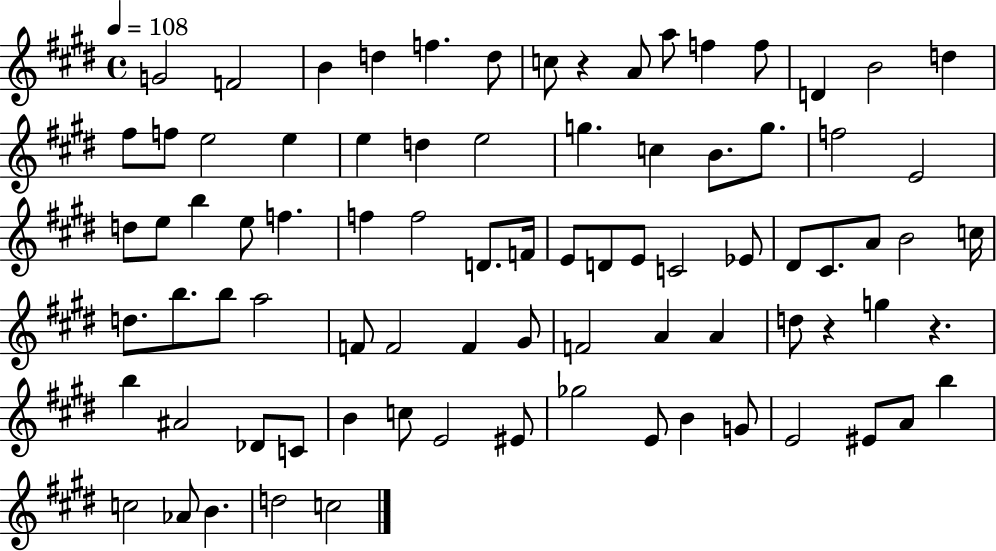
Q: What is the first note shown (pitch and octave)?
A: G4